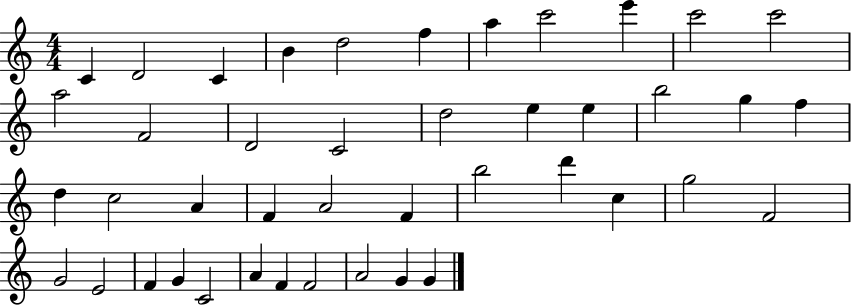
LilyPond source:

{
  \clef treble
  \numericTimeSignature
  \time 4/4
  \key c \major
  c'4 d'2 c'4 | b'4 d''2 f''4 | a''4 c'''2 e'''4 | c'''2 c'''2 | \break a''2 f'2 | d'2 c'2 | d''2 e''4 e''4 | b''2 g''4 f''4 | \break d''4 c''2 a'4 | f'4 a'2 f'4 | b''2 d'''4 c''4 | g''2 f'2 | \break g'2 e'2 | f'4 g'4 c'2 | a'4 f'4 f'2 | a'2 g'4 g'4 | \break \bar "|."
}